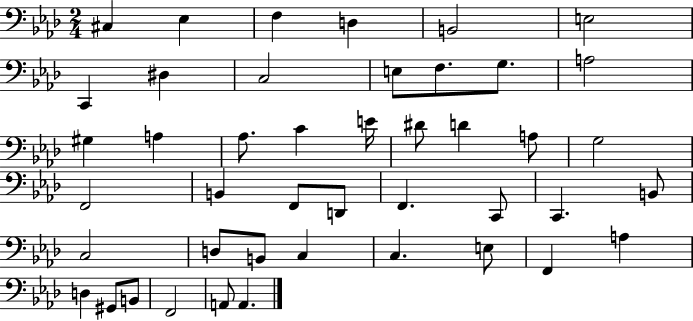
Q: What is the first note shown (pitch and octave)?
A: C#3